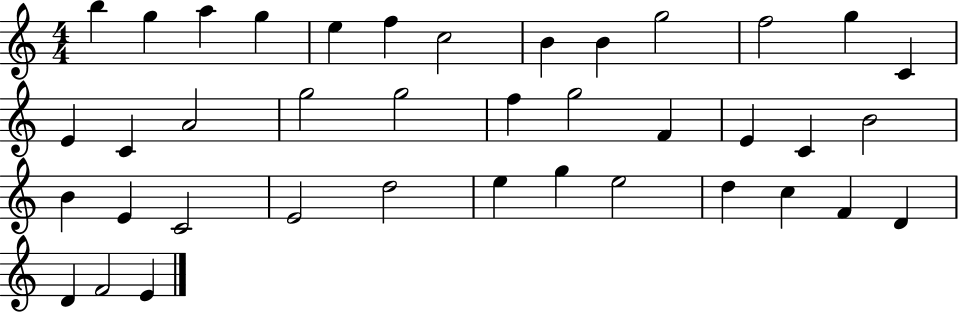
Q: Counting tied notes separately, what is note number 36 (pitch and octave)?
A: D4